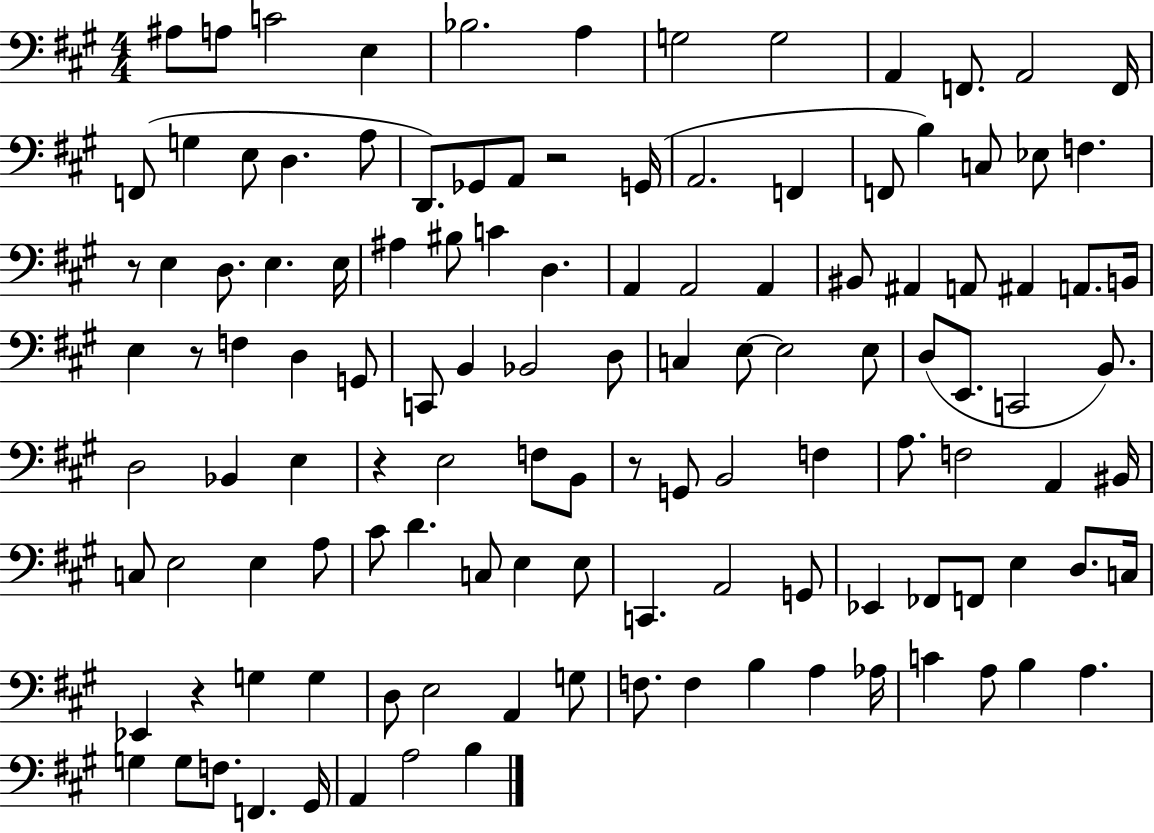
X:1
T:
M:4/4
L:1/8
K:A clef=bass
^A, =A, =C4 E,2 | _B,6 A,2 | =G,4 =G,4 | A,,2 =F,,3/2 A,,4 =F,,/2 |
(=F,, =G,2 E, D,3 A, | D,,3/2) _G,, A,, z4 (=G,,/2 | A,,6 =F,,2 | =F,, B,2) =C, _E, =F,3 |
z E,2 D,3/2 E,3 E,/2 | ^A,2 ^B, =C2 D,3 | A,,2 A,,4 A,,2 | ^B,, ^A,,2 =A,, ^A,,2 =A,,3/2 =B,,/2 |
E,2 z =F,2 D,2 =G,, | =C,, B,,2 _B,,4 D, | =C,2 E,- E,4 E, | (D, E,,3/2 =C,,4 B,,3/2) |
D,4 _B,,2 E,2 | z2 E,4 =F, B,, | z =G,, B,,4 =F,2 | A,3/2 =F,4 A,,2 ^B,,/2 |
=C, E,4 E,2 A, | C D3 =C, E,2 E, | =C,,3 A,,4 =G,, | _E,,2 _F,, =F,, =E,2 D,3/2 =C,/2 |
_E,,2 z2 =G,2 =G,2 | D, E,4 A,,2 =G, | =F,3/2 =F,2 B,2 A,2 _A,/2 | =C2 A, B,2 A,3 |
=G,2 =G, =F,3/2 =F,,3 ^G,,/2 | A,,2 A,4 B,2 |]